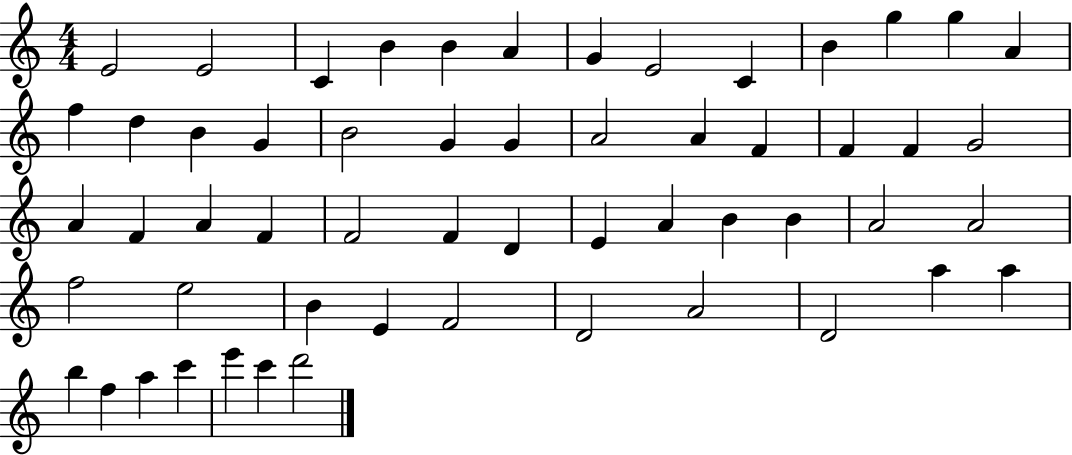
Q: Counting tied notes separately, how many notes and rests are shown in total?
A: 56